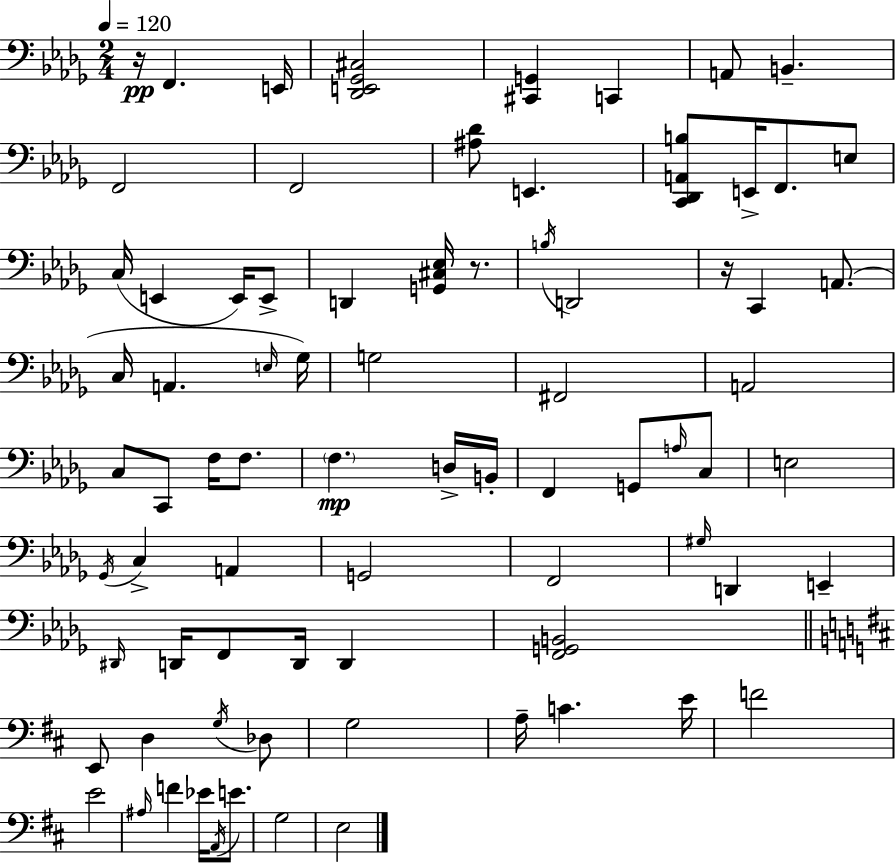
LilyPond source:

{
  \clef bass
  \numericTimeSignature
  \time 2/4
  \key bes \minor
  \tempo 4 = 120
  r16\pp f,4. e,16 | <des, e, ges, cis>2 | <cis, g,>4 c,4 | a,8 b,4.-- | \break f,2 | f,2 | <ais des'>8 e,4. | <c, des, a, b>8 e,16-> f,8. e8 | \break c16( e,4 e,16) e,8-> | d,4 <g, cis ees>16 r8. | \acciaccatura { b16 } d,2 | r16 c,4 a,8.( | \break c16 a,4. \grace { e16 }) ges16 | g2 | fis,2 | a,2 | \break c8 c,8 f16 f8. | \parenthesize f4.\mp d16-> b,16-. | f,4 g,8 \grace { a16 } c8 | e2 | \break \acciaccatura { ges,16 } c4-> a,4 | g,2 | f,2 | \grace { gis16 } d,4 e,4-- | \break \grace { dis,16 } d,16 f,8 d,16 d,4 | <f, g, b,>2 | \bar "||" \break \key d \major e,8 d4 \acciaccatura { g16 } des8 | g2 | a16-- c'4. e'16 | f'2 | \break e'2 | \grace { ais16 } f'4 ees'16 \acciaccatura { a,16 } e'8. | g2 | e2 | \break \bar "|."
}